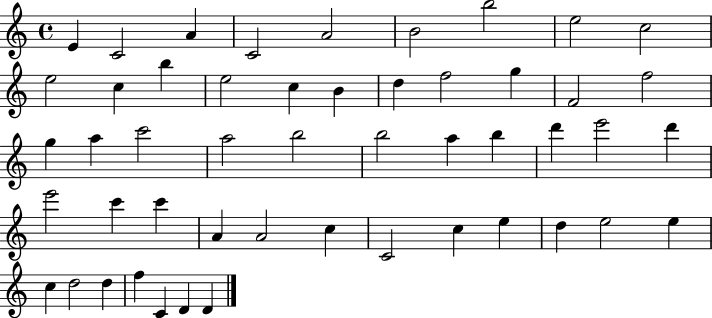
E4/q C4/h A4/q C4/h A4/h B4/h B5/h E5/h C5/h E5/h C5/q B5/q E5/h C5/q B4/q D5/q F5/h G5/q F4/h F5/h G5/q A5/q C6/h A5/h B5/h B5/h A5/q B5/q D6/q E6/h D6/q E6/h C6/q C6/q A4/q A4/h C5/q C4/h C5/q E5/q D5/q E5/h E5/q C5/q D5/h D5/q F5/q C4/q D4/q D4/q